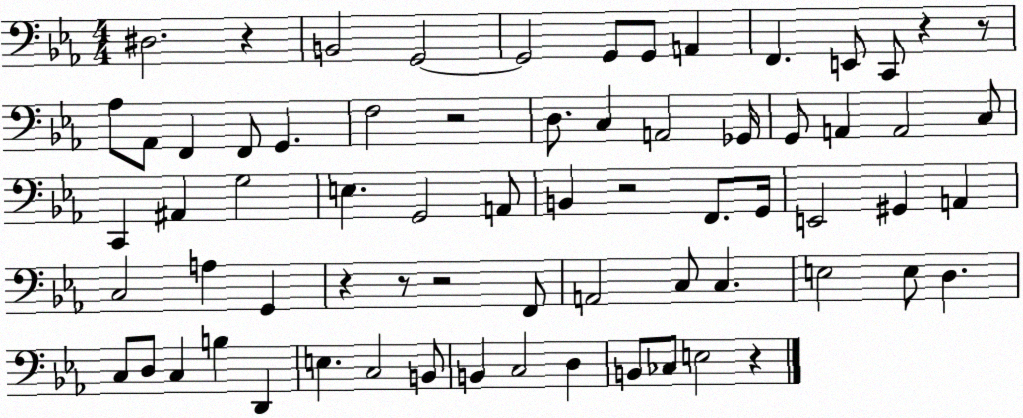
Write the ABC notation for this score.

X:1
T:
M:4/4
L:1/8
K:Eb clef=bass
^D,6 z2 | =B,,4 G,,4- | G,,4 G,, G,, =A,,2 | F,,3 =E,, C,, z2 z |
A, A,, F,,2 F,, G,,3 | F,4 z4 | D,3/2 C,2 =A,,4 _G,,/2 | G,, =A,,2 =A,,4 C, |
C,,2 ^A,,2 G,4 | =E,3 G,,4 =A,, | =B,,2 z4 F,,3/2 G,,/2 | =E,,4 ^G,,2 =A,,2 |
C,4 =A,2 G,,2 | z2 z z4 F,, | =A,,4 C, C,3 | =E,4 =E, D,3 |
C, D, C,2 =B,2 D,,2 | =E,3 C,4 =B,, | =B,,2 C,4 D,2 | =B,, _C, =E,4 z2 |]